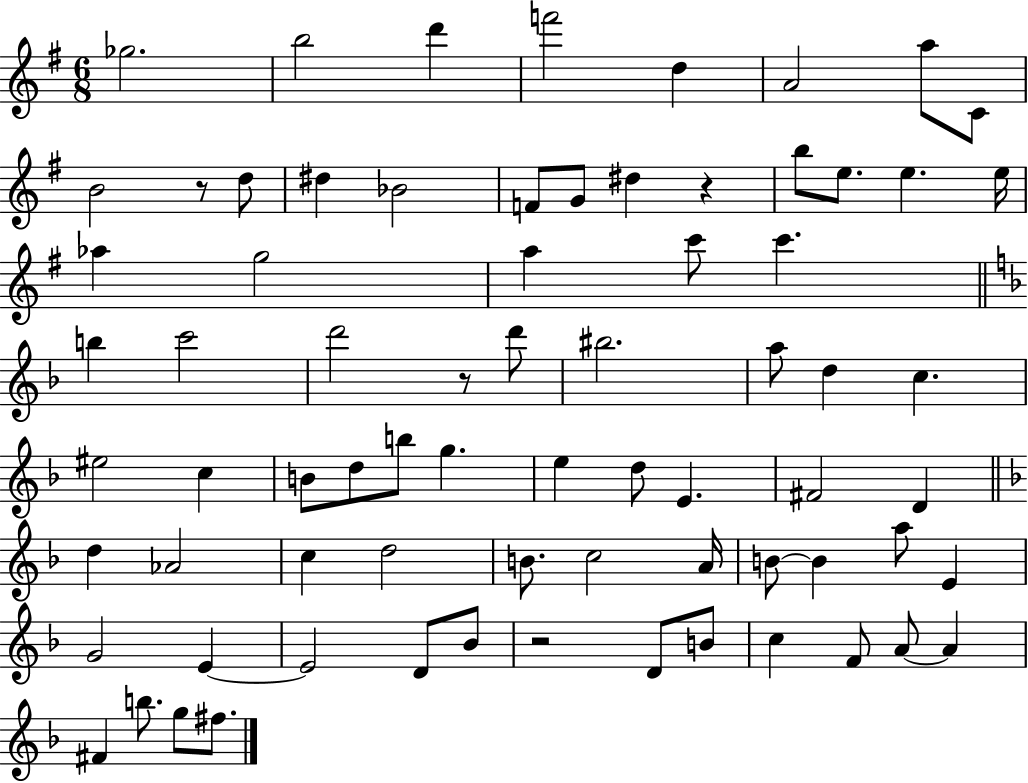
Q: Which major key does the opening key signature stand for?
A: G major